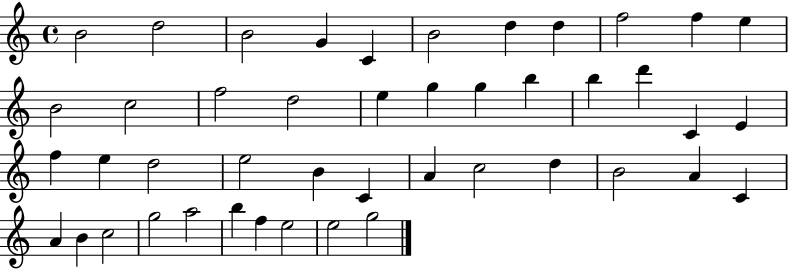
X:1
T:
M:C
L:1/8
K:C
B4 d4 | B4 G2 C2 | B4 d2 d2 | f4 f2 e2 |
B4 c4 | f4 d4 | e2 g2 g2 b2 | b2 d'2 C2 E2 |
f2 e2 d4 | e4 B2 C2 | A2 c4 d2 | B4 A2 C2 |
A2 B2 c4 | g4 a4 | b2 f2 e4 | e4 g4 |]